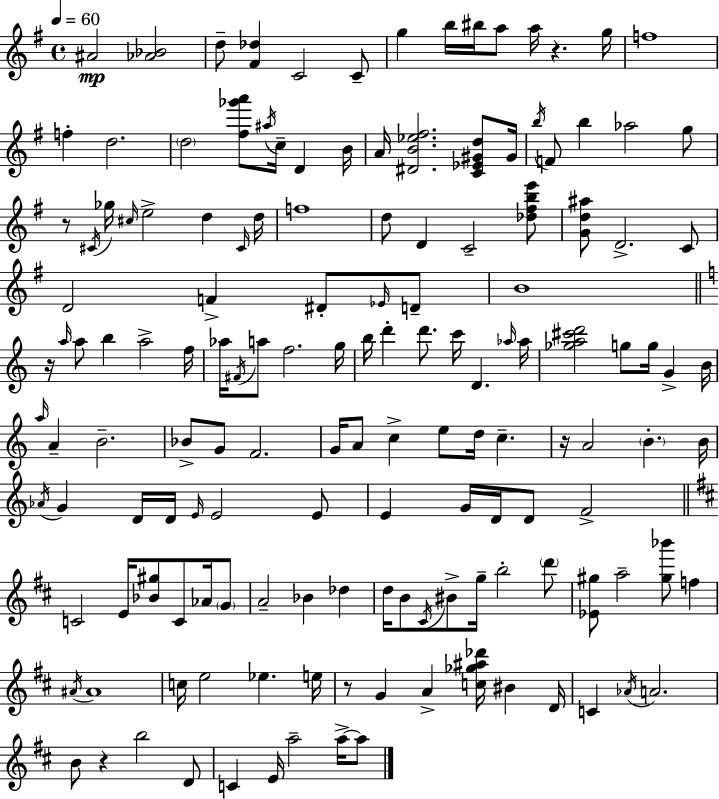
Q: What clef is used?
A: treble